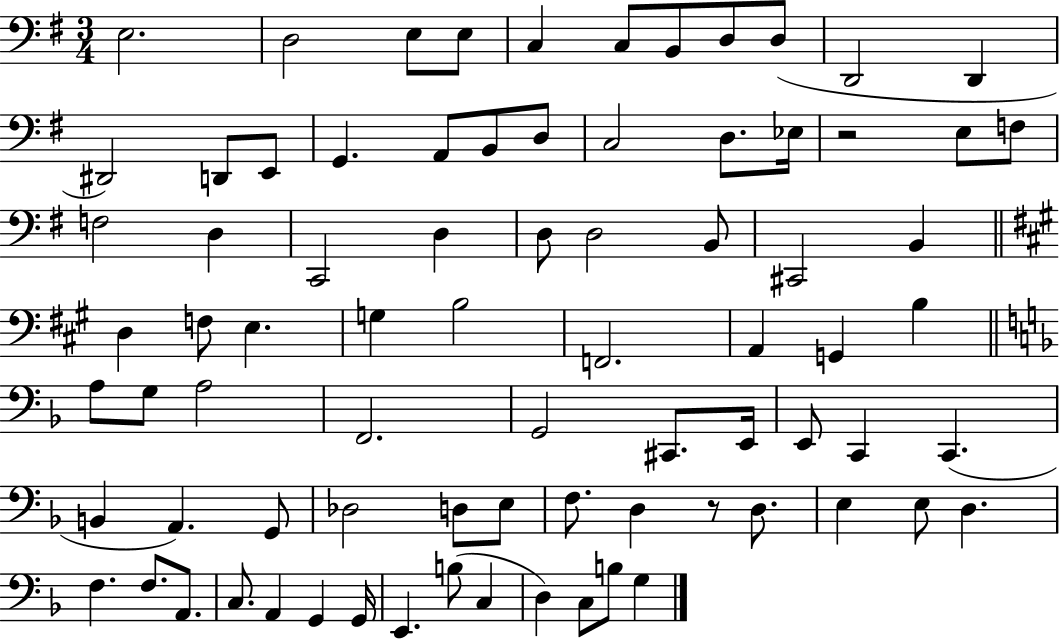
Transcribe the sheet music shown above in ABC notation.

X:1
T:
M:3/4
L:1/8
K:G clef=bass
E,6 | D,4 E, E, | C,2 C, B,, D, (D, | D,,4 D,,2 |
^D,,4) =D,, E,, | G,,3 A,, B,, D, | C,4 D,3/2 _E,/2 | z4 E, =F, |
=F,4 D,2 | C,,4 D,2 | D, D,4 B,, | ^C,,4 B,,2 ||
K:A clef=bass
D,2 =F, E,3 | =G,2 B,4 | =F,,6 | A,,2 =G,,2 B,2 ||
K:F clef=bass
A, G, A,4 | F,,6 | G,,4 ^C,,3/2 E,,/2 | E,, C,,2 (C,,3 |
=B,,2 A,,3) G,, | _D,4 =D, E, | F,3/2 D,2 z D,3/2 | E,2 E, D,3 |
F,3 F,3/2 A,,3/2 | C,3/2 A,,2 G,,2 G,,/2 | E,,3 (=B, C,2 | D,2) C, =B, G,2 |]